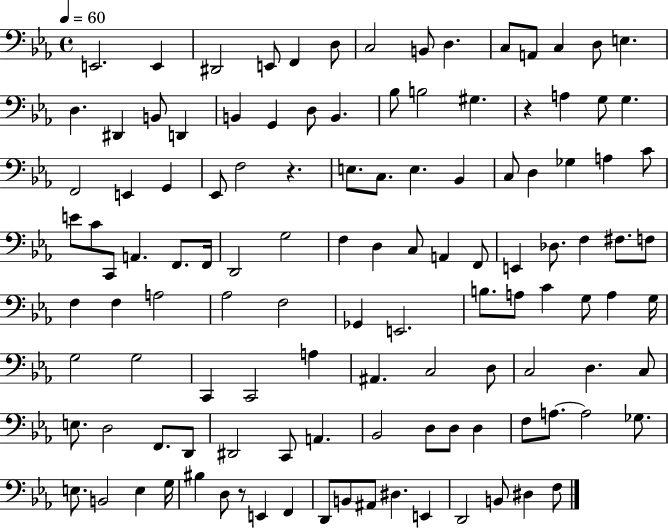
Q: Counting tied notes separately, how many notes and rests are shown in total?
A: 119